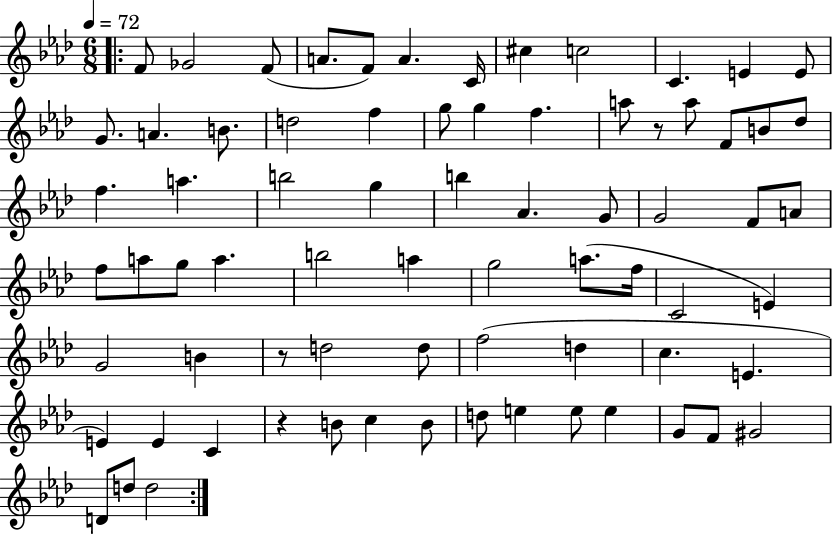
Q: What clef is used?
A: treble